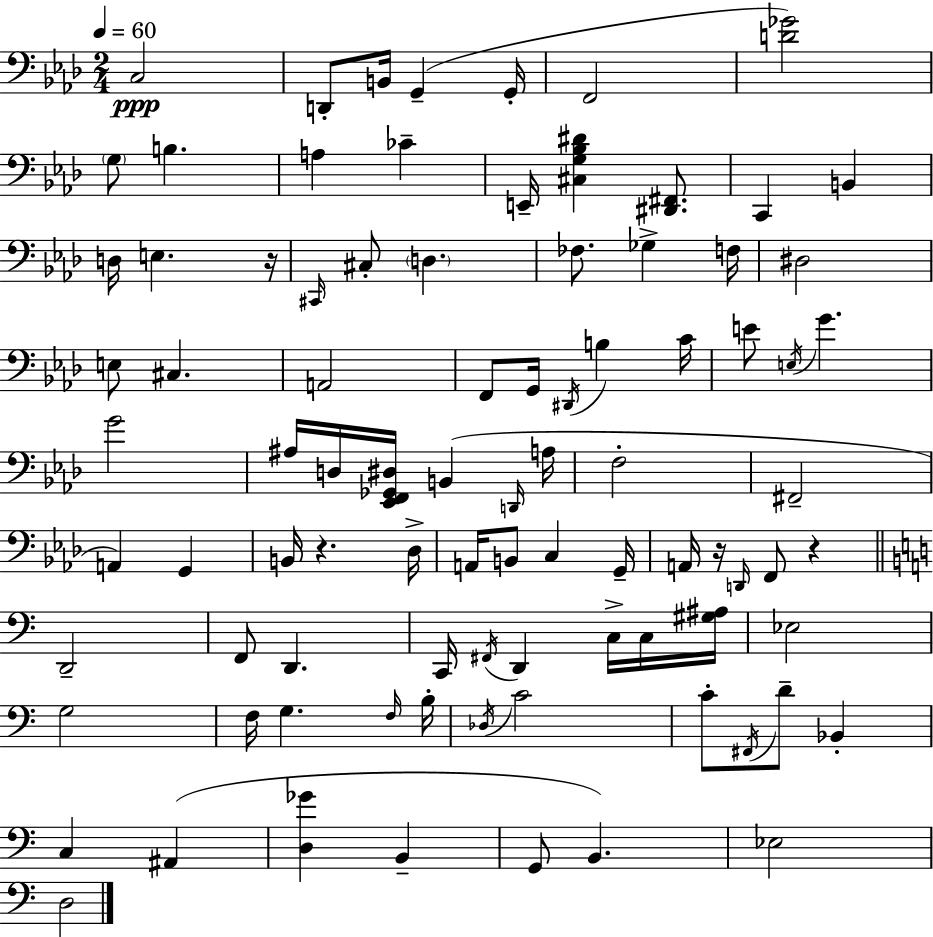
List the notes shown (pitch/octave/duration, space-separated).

C3/h D2/e B2/s G2/q G2/s F2/h [D4,Gb4]/h G3/e B3/q. A3/q Cb4/q E2/s [C#3,G3,Bb3,D#4]/q [D#2,F#2]/e. C2/q B2/q D3/s E3/q. R/s {C#2/s} C#3/e D3/q. Fb3/e. Gb3/q F3/s D#3/h E3/e C#3/q. A2/h F2/e G2/s {D#2/s} B3/q C4/s E4/e {E3/s} G4/q. G4/h A#3/s D3/s [Eb2,F2,Gb2,D#3]/s B2/q {D2/s} A3/s F3/h F#2/h A2/q G2/q B2/s R/q. Db3/s A2/s B2/e C3/q G2/s A2/s R/s {D2/s} F2/e R/q D2/h F2/e D2/q. C2/s {F#2/s} D2/q C3/s C3/s [G#3,A#3]/s Eb3/h G3/h F3/s G3/q. {F3/s} B3/s {Db3/s} C4/h C4/e {F#2/s} D4/e Bb2/q C3/q A#2/q [D3,Gb4]/q B2/q G2/e B2/q. Eb3/h D3/h